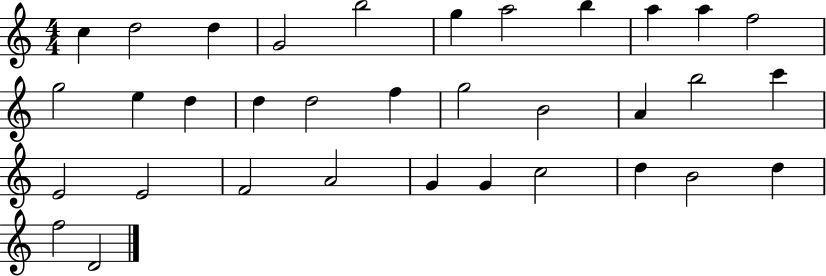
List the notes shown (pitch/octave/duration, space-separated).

C5/q D5/h D5/q G4/h B5/h G5/q A5/h B5/q A5/q A5/q F5/h G5/h E5/q D5/q D5/q D5/h F5/q G5/h B4/h A4/q B5/h C6/q E4/h E4/h F4/h A4/h G4/q G4/q C5/h D5/q B4/h D5/q F5/h D4/h